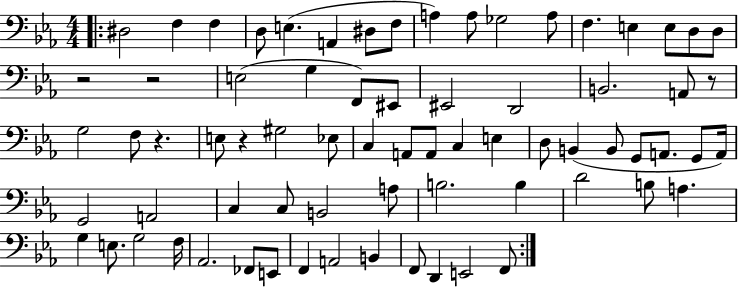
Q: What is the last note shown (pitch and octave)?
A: F2